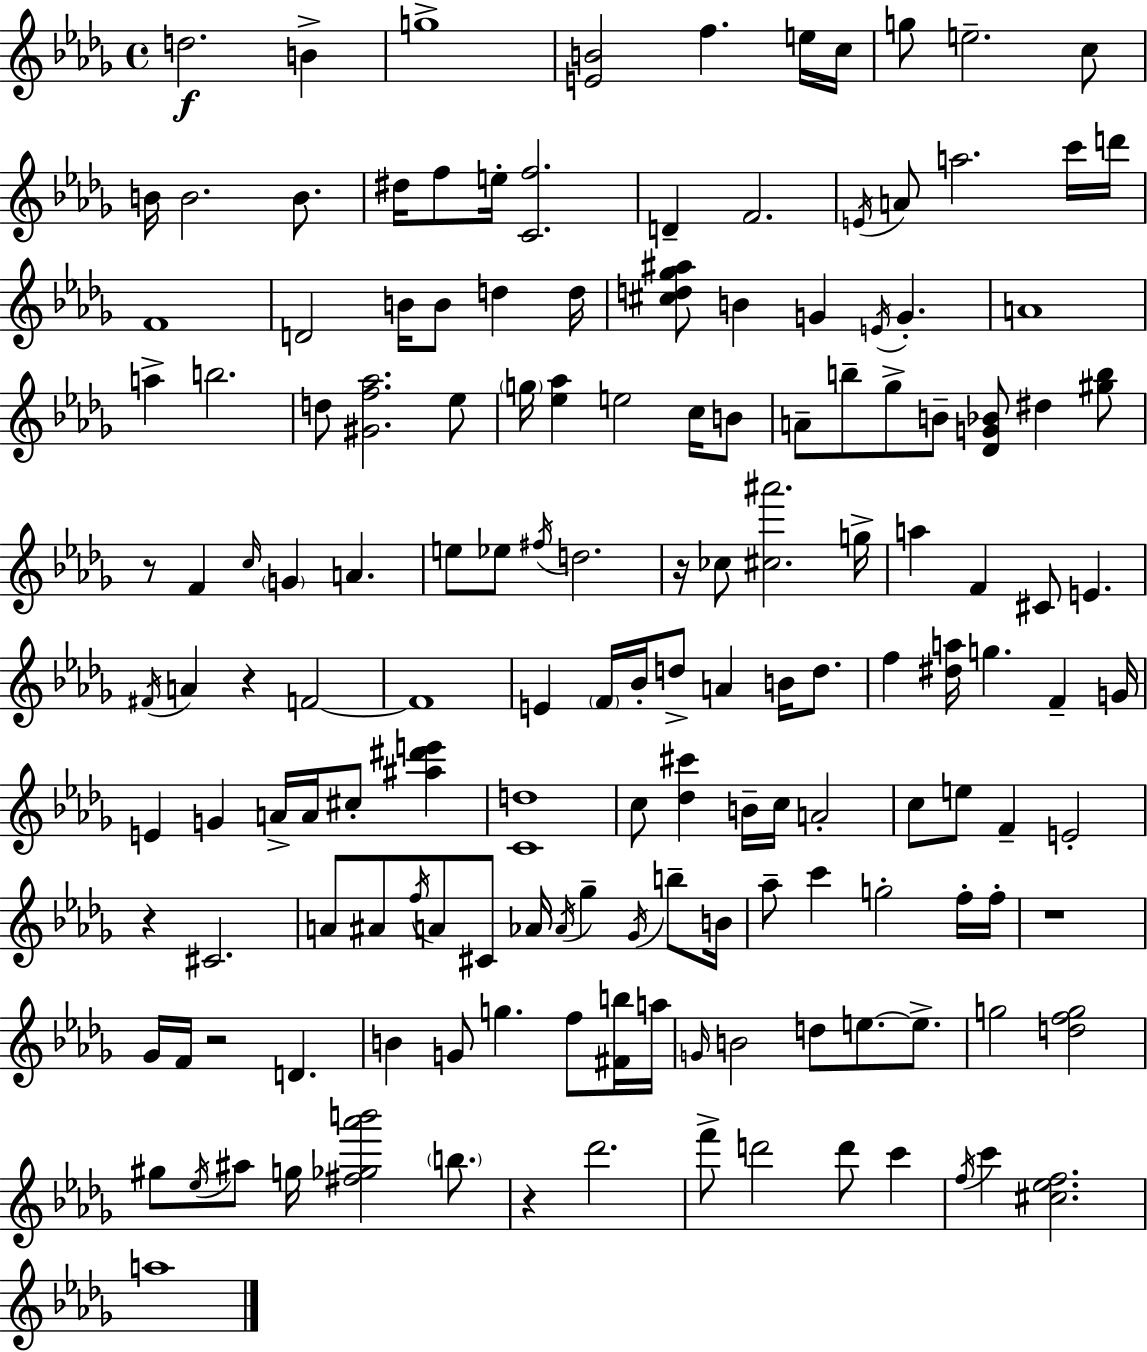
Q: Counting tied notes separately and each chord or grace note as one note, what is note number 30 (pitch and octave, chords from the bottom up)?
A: D5